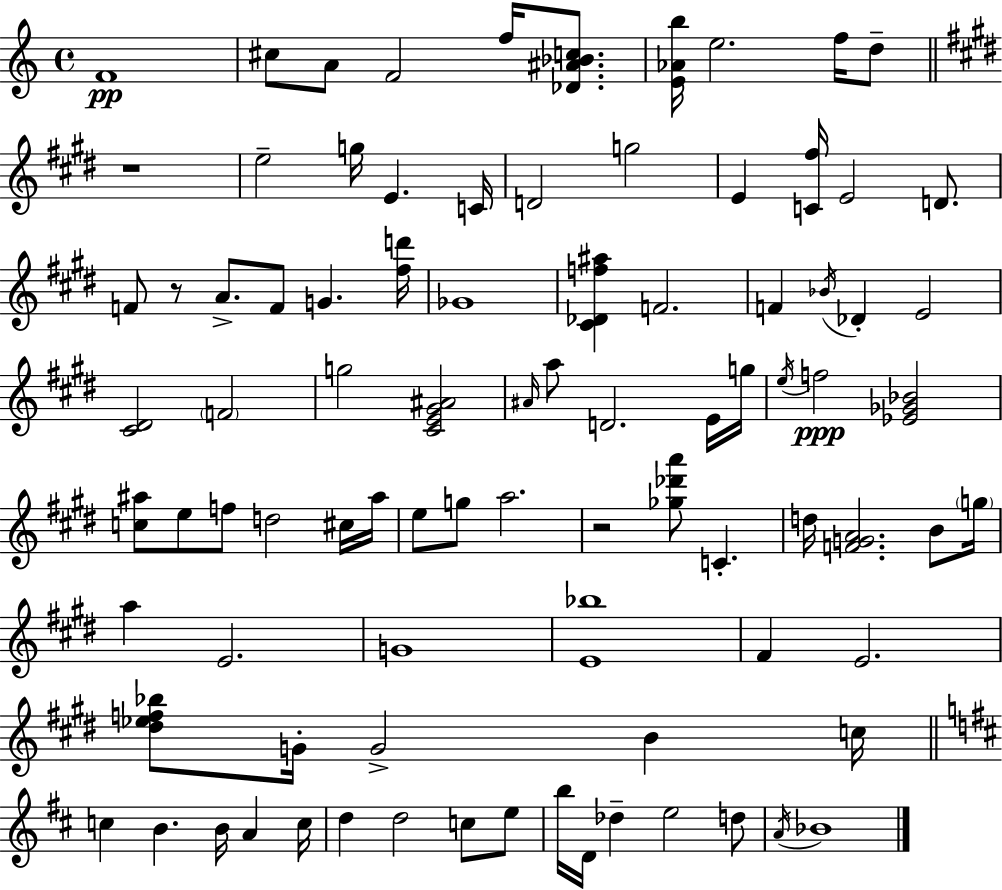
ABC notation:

X:1
T:
M:C
L:1/8
K:Am
!pp!F8 | ^c A F4 f/2 [_D^A_B=c]3/2 | [E_Ab]/2 e6 f/2 !tenuto!d ||
K:E
z8 | !tenuto!e4 =g/2 E3 =C/2 | =D4 =g4 | E2 [=Cf]/2 E4 =D3/2 |
=F z !accent!A3/2 =F =G3 [^f=d']/2 | _G8 | [C_D=f^a]2 =F6 | =F2 {/_B/2} ._D2 E4 |
[CD]4 =F4 | =g4 [CE^G^A]4 | {^A/2} =a =D6 E/2 =g/2 | {/e/2} !ppp!=f4 [_E_G_B]4 |
[=c^a] e =f =d4 ^c/2 ^a/2 | e =g a6 | z4 [_g_d'a'] .=C3 | =d/2 [=F=GA]6 B =g/2 |
a2 E6 | =G8 | [E_b]8 | F2 E6 |
[d_e=f_b] .=G/2 !accent!=G4 =B2 =c/2 ||
K:Bm
=c2 B3 B/2 A2 =c/2 | d2 d4 =c e | b/2 D/2 !tenuto!_d2 e4 =d | {/A/2} _B8 |]